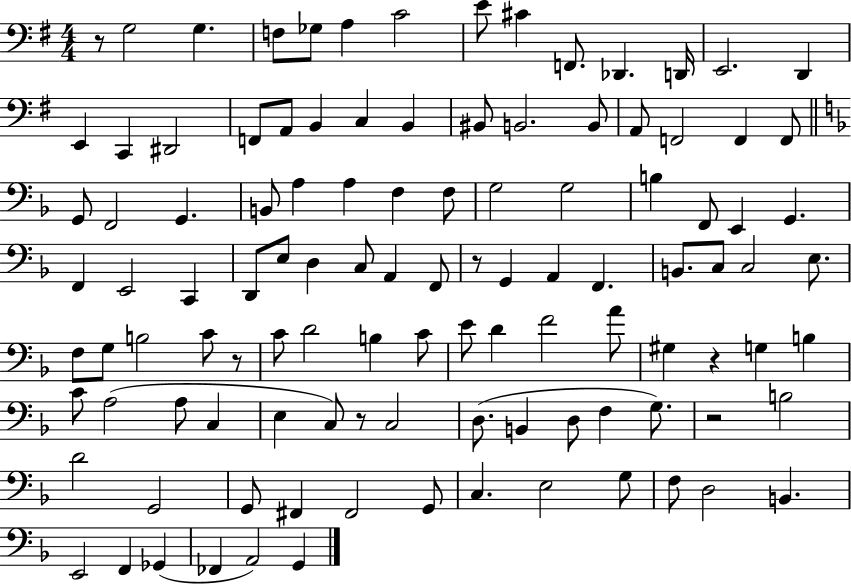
{
  \clef bass
  \numericTimeSignature
  \time 4/4
  \key g \major
  r8 g2 g4. | f8 ges8 a4 c'2 | e'8 cis'4 f,8. des,4. d,16 | e,2. d,4 | \break e,4 c,4 dis,2 | f,8 a,8 b,4 c4 b,4 | bis,8 b,2. b,8 | a,8 f,2 f,4 f,8 | \break \bar "||" \break \key d \minor g,8 f,2 g,4. | b,8 a4 a4 f4 f8 | g2 g2 | b4 f,8 e,4 g,4. | \break f,4 e,2 c,4 | d,8 e8 d4 c8 a,4 f,8 | r8 g,4 a,4 f,4. | b,8. c8 c2 e8. | \break f8 g8 b2 c'8 r8 | c'8 d'2 b4 c'8 | e'8 d'4 f'2 a'8 | gis4 r4 g4 b4 | \break c'8 a2( a8 c4 | e4 c8) r8 c2 | d8.( b,4 d8 f4 g8.) | r2 b2 | \break d'2 g,2 | g,8 fis,4 fis,2 g,8 | c4. e2 g8 | f8 d2 b,4. | \break e,2 f,4 ges,4( | fes,4 a,2) g,4 | \bar "|."
}